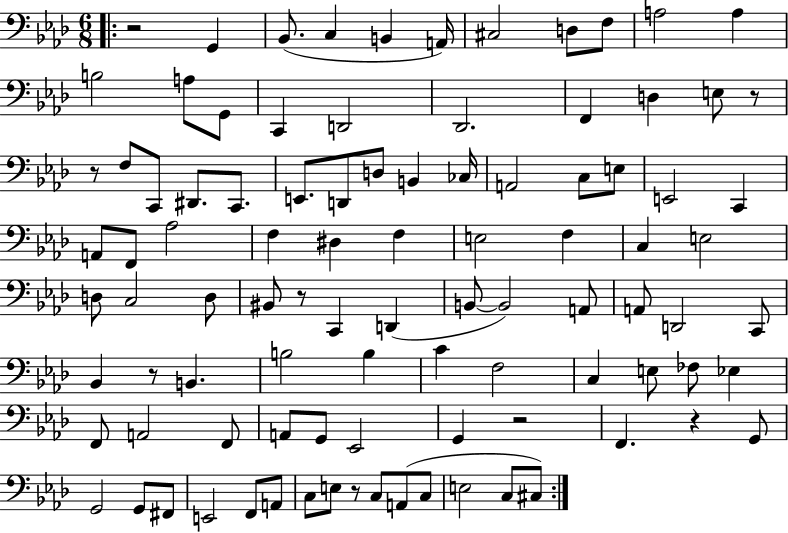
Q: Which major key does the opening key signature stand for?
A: Ab major